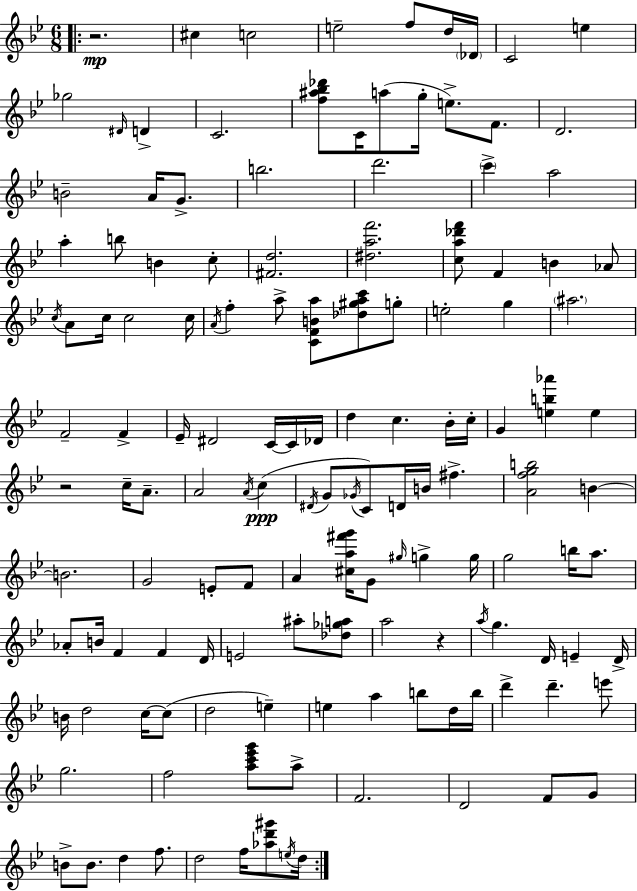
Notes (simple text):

R/h. C#5/q C5/h E5/h F5/e D5/s Db4/s C4/h E5/q Gb5/h {D#4/s} D4/q C4/h. [F5,A#5,Bb5,Db6]/e C4/s A5/e G5/s E5/e. F4/e. D4/h. B4/h A4/s G4/e. B5/h. D6/h. C6/q A5/h A5/q B5/e B4/q C5/e [F#4,D5]/h. [D#5,A5,F6]/h. [C5,A5,Db6,F6]/e F4/q B4/q Ab4/e {C5/s} A4/e C5/s C5/h C5/s {A4/s} F5/q A5/e [C4,F4,B4,A5]/e [Db5,G#5,A5,C6]/e G5/e E5/h G5/q A#5/h. F4/h F4/q Eb4/s D#4/h C4/s C4/s Db4/s D5/q C5/q. Bb4/s C5/s G4/q [E5,B5,Ab6]/q E5/q R/h C5/s A4/e. A4/h {A4/s} C5/q {D#4/s} G4/e {Gb4/s} C4/e D4/s B4/s F#5/q. [A4,F5,G5,B5]/h B4/q B4/h. G4/h E4/e F4/e A4/q [C#5,A5,F#6,G6]/s G4/e {G#5/s} G5/q G5/s G5/h B5/s A5/e. Ab4/e B4/s F4/q F4/q D4/s E4/h A#5/e [Db5,Gb5,A5]/e A5/h R/q {A5/s} G5/q. D4/s E4/q D4/s B4/s D5/h C5/s C5/e D5/h E5/q E5/q A5/q B5/e D5/s B5/s D6/q D6/q. E6/e G5/h. F5/h [A5,C6,Eb6,G6]/e A5/e F4/h. D4/h F4/e G4/e B4/e B4/e. D5/q F5/e. D5/h F5/s [Ab5,D6,G#6]/e {E5/s} D5/s